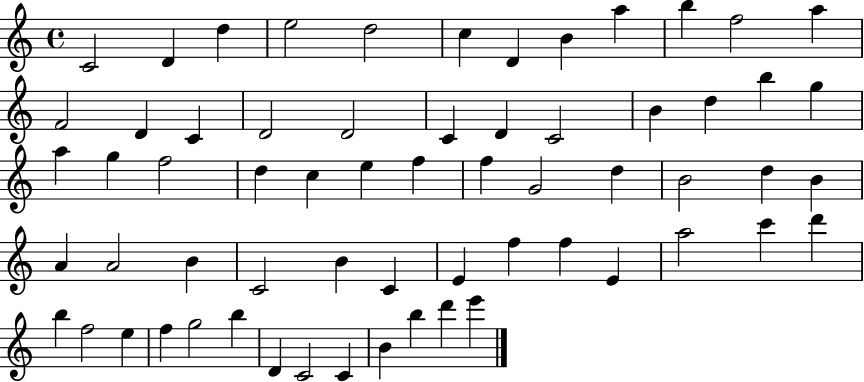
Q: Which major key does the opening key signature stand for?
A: C major